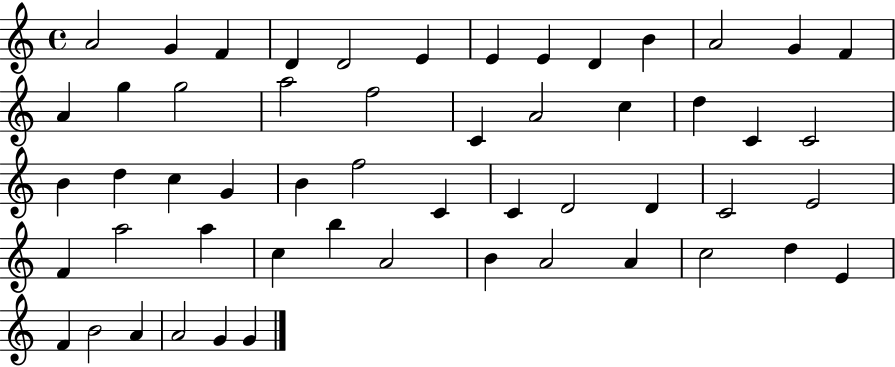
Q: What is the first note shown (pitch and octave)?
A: A4